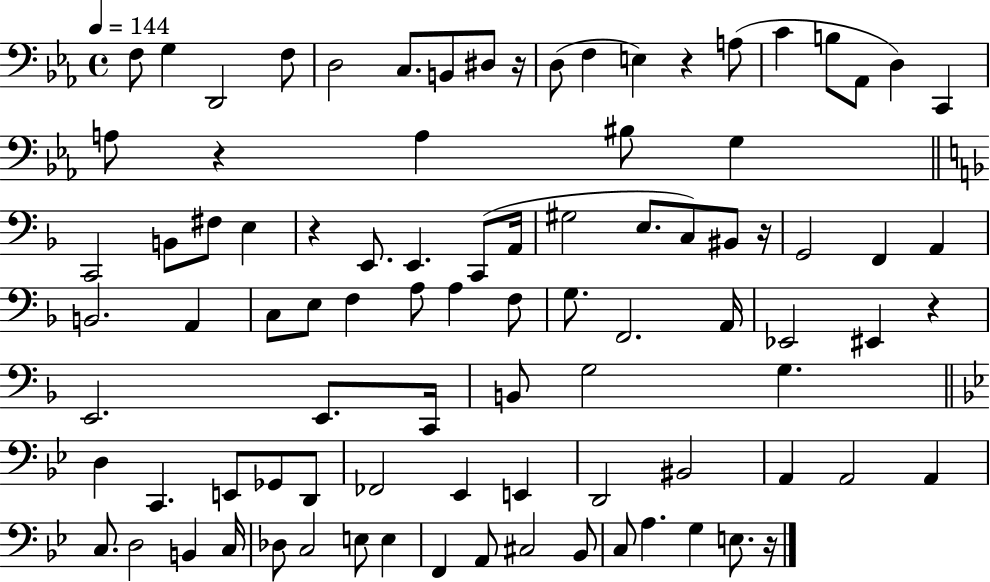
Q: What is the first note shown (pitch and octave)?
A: F3